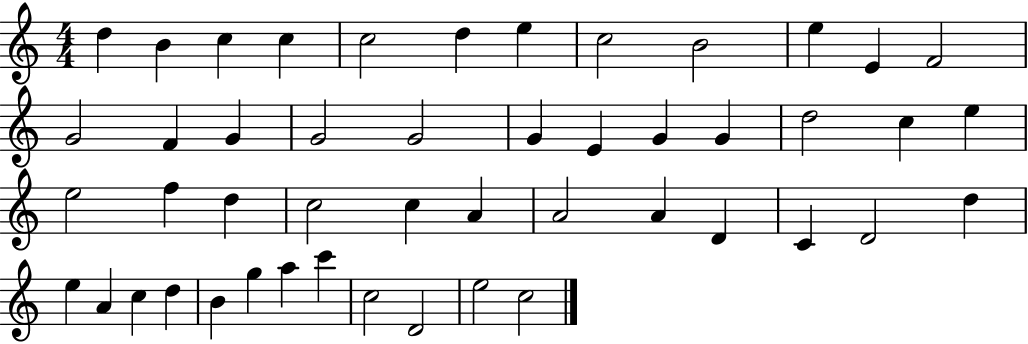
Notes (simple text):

D5/q B4/q C5/q C5/q C5/h D5/q E5/q C5/h B4/h E5/q E4/q F4/h G4/h F4/q G4/q G4/h G4/h G4/q E4/q G4/q G4/q D5/h C5/q E5/q E5/h F5/q D5/q C5/h C5/q A4/q A4/h A4/q D4/q C4/q D4/h D5/q E5/q A4/q C5/q D5/q B4/q G5/q A5/q C6/q C5/h D4/h E5/h C5/h